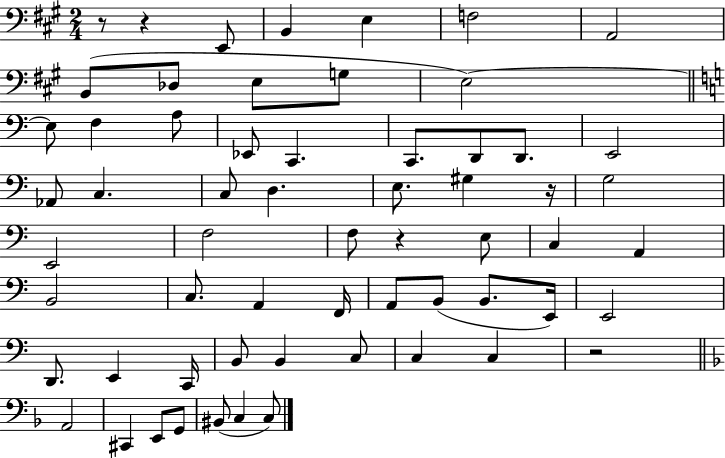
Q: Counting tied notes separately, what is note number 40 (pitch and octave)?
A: E2